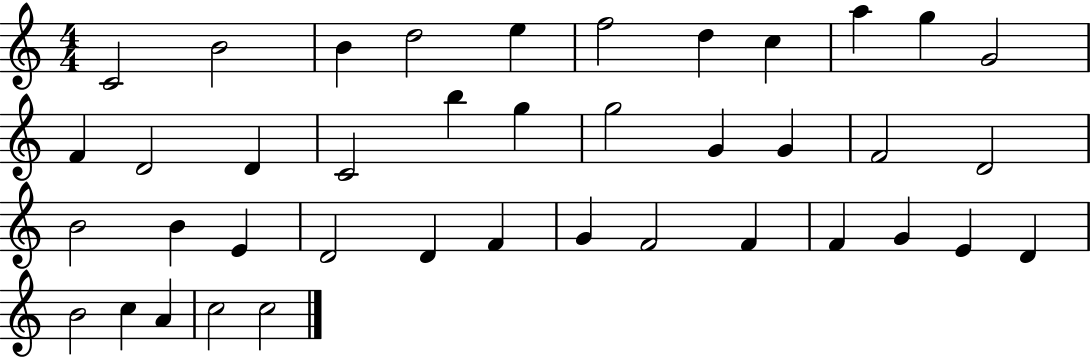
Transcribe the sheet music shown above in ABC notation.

X:1
T:
M:4/4
L:1/8
K:C
C4 B4 | B2 d4 e2 | f4 d2 c2 | a2 g2 G4 |
F2 D4 D2 | C4 b2 g2 | g4 G2 G2 | F4 D4 |
B4 B2 E2 | D4 D2 F2 | G2 F4 F2 | F2 G2 E2 D2 |
B4 c2 A2 | c4 c4 |]